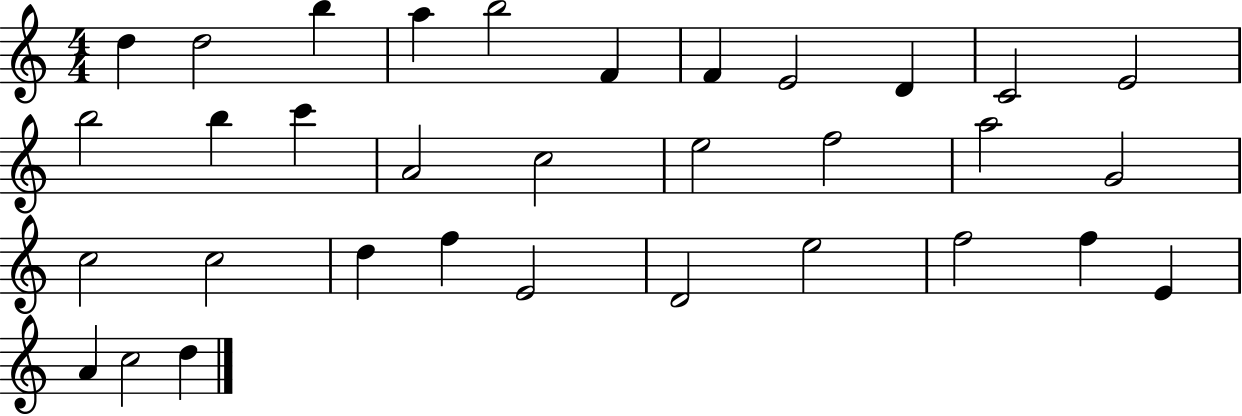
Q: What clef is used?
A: treble